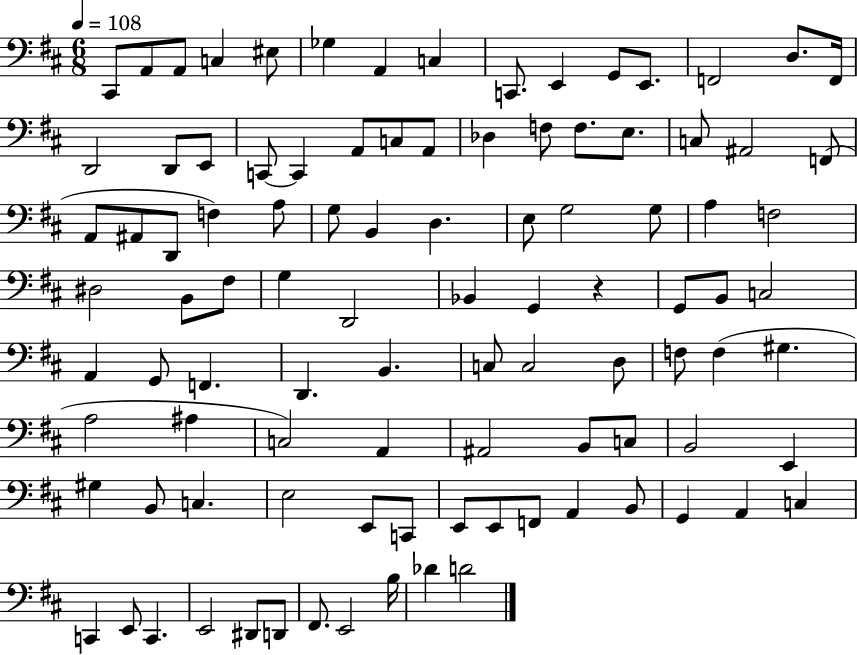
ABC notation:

X:1
T:
M:6/8
L:1/8
Q:1/4=108
K:D clef=bass
C,, A,, A,, =C,2 ^E, | _G,2 A,,2 =C,2 | =C,,3/2 E,,2 G,, E,,3/2 | =F,,4 D,3/2 =F,,/2 |
D,,4 D,, E,, | =C,,- =C,,2 A,, =C, A,, | _D,2 =F, =F,3/2 E,3/2 | =C, ^A,,4 (=F,, |
A,, ^A,, D,, =F,2) =A, | G, B,,2 D,3 | E, G,4 G, | A,2 =F,4 |
^D,4 B,, F, | G,2 D,,4 | _B,,2 G,,2 z2 | G,, B,, =C,4 |
A,,2 G,, =F,,3 | D,,3 B,,3 | =C, =C,4 D, | =F, (=F,2 ^G,3 |
A,4 ^A,2 | =C,4) A,,2 | ^A,,4 B,, =C, | B,,4 E,,2 |
^G,2 B,, =C,3 | E,4 E,, =C,, | E,, E,, =F,, A,,2 B,, | G,,2 A,,2 =C,2 |
=C,,2 E,, =C,,3 | E,,4 ^D,, =D,, | F,,3/2 E,,4 B,/2 | _D2 =D4 |]